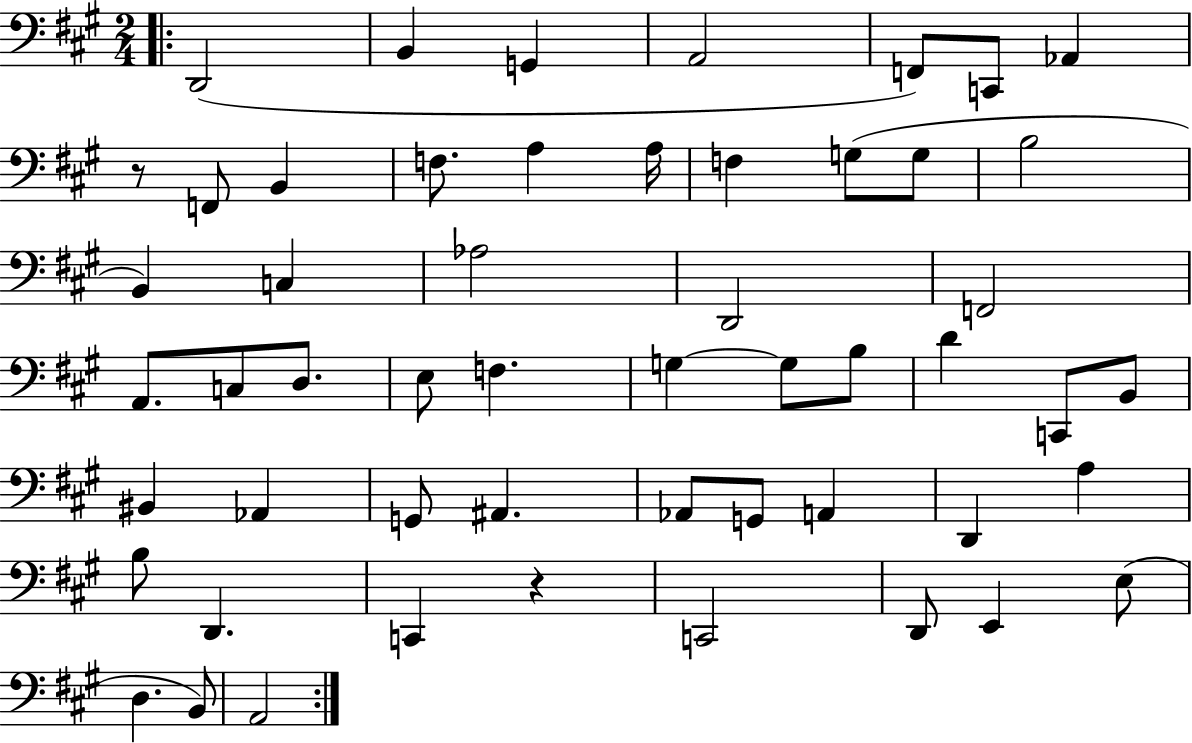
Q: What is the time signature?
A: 2/4